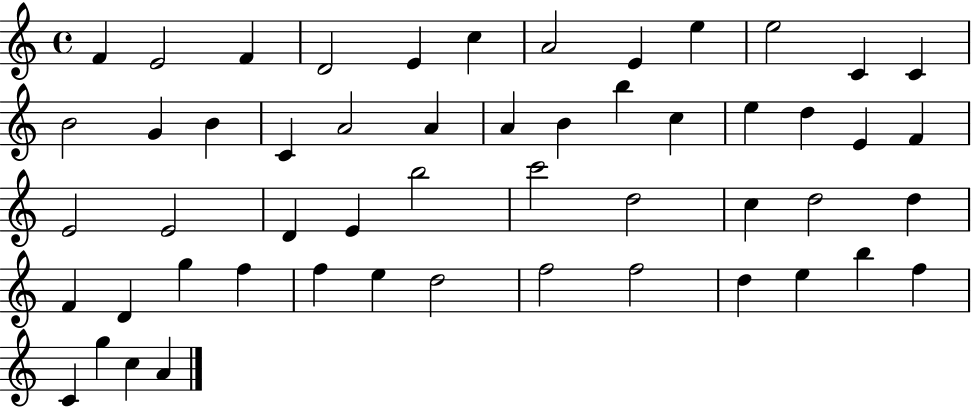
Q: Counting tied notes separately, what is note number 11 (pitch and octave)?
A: C4